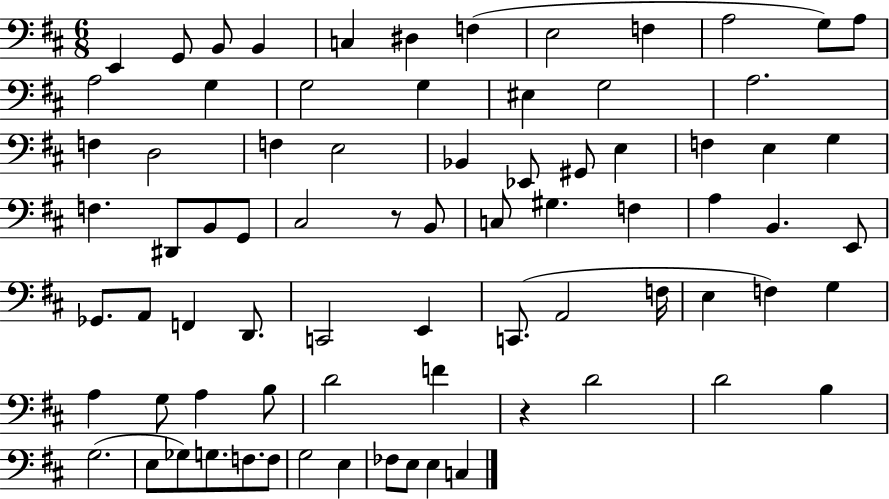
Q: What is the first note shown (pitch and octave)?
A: E2